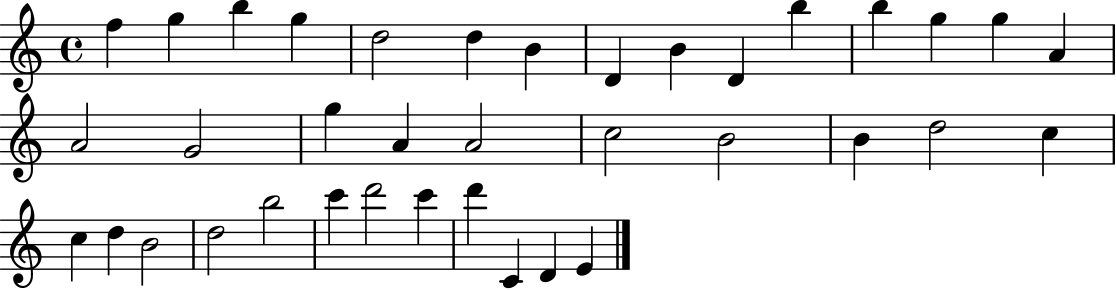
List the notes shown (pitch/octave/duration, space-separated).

F5/q G5/q B5/q G5/q D5/h D5/q B4/q D4/q B4/q D4/q B5/q B5/q G5/q G5/q A4/q A4/h G4/h G5/q A4/q A4/h C5/h B4/h B4/q D5/h C5/q C5/q D5/q B4/h D5/h B5/h C6/q D6/h C6/q D6/q C4/q D4/q E4/q